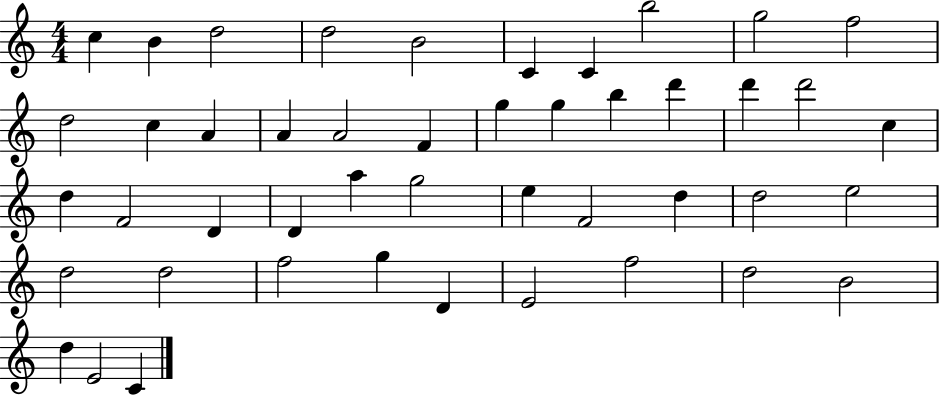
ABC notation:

X:1
T:
M:4/4
L:1/8
K:C
c2 B2 d4 | d4 B4 | C2 C2 b4 | g4 f4 |
d4 c2 A2 | A2 A4 F2 | g2 g2 b2 d'2 | d'2 d'4 c2 |
d2 F4 D2 | D2 a2 g4 | e2 F4 d2 | d4 e4 |
d4 d4 | f4 g2 D2 | E4 f4 | d4 B4 |
d2 E4 C2 |]